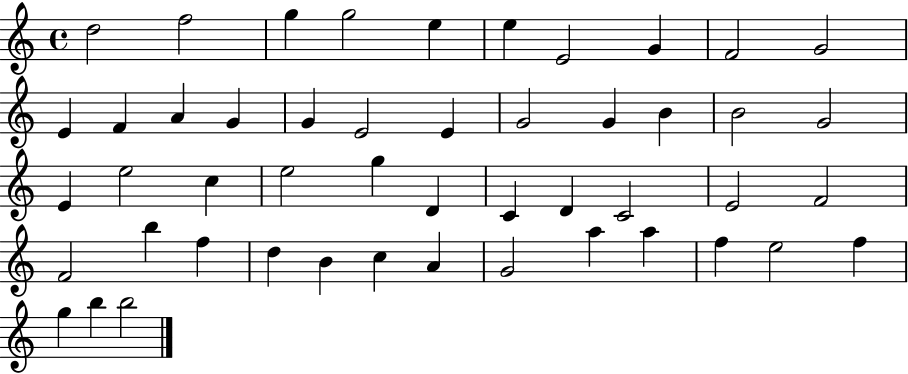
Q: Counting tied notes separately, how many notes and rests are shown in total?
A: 49